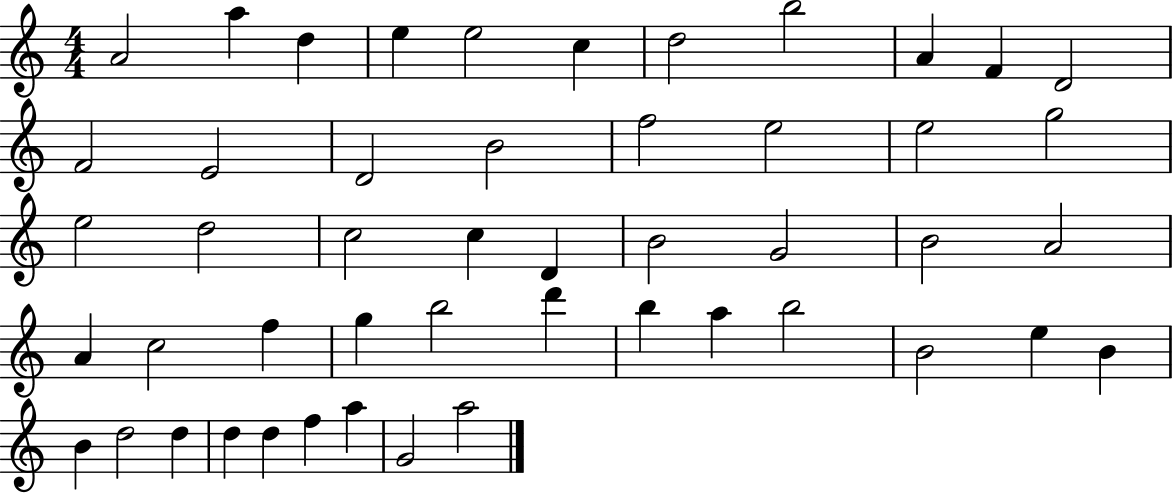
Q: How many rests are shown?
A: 0